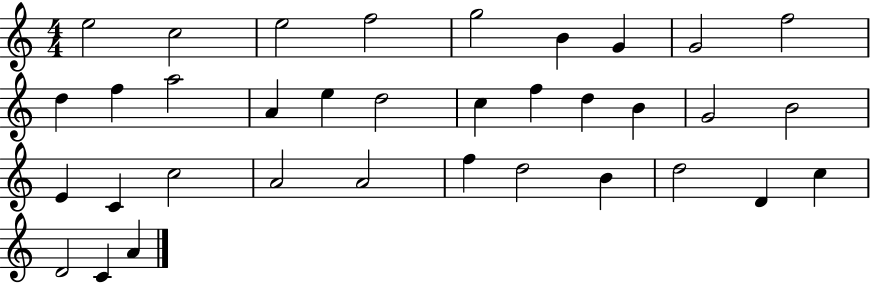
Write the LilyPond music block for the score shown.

{
  \clef treble
  \numericTimeSignature
  \time 4/4
  \key c \major
  e''2 c''2 | e''2 f''2 | g''2 b'4 g'4 | g'2 f''2 | \break d''4 f''4 a''2 | a'4 e''4 d''2 | c''4 f''4 d''4 b'4 | g'2 b'2 | \break e'4 c'4 c''2 | a'2 a'2 | f''4 d''2 b'4 | d''2 d'4 c''4 | \break d'2 c'4 a'4 | \bar "|."
}